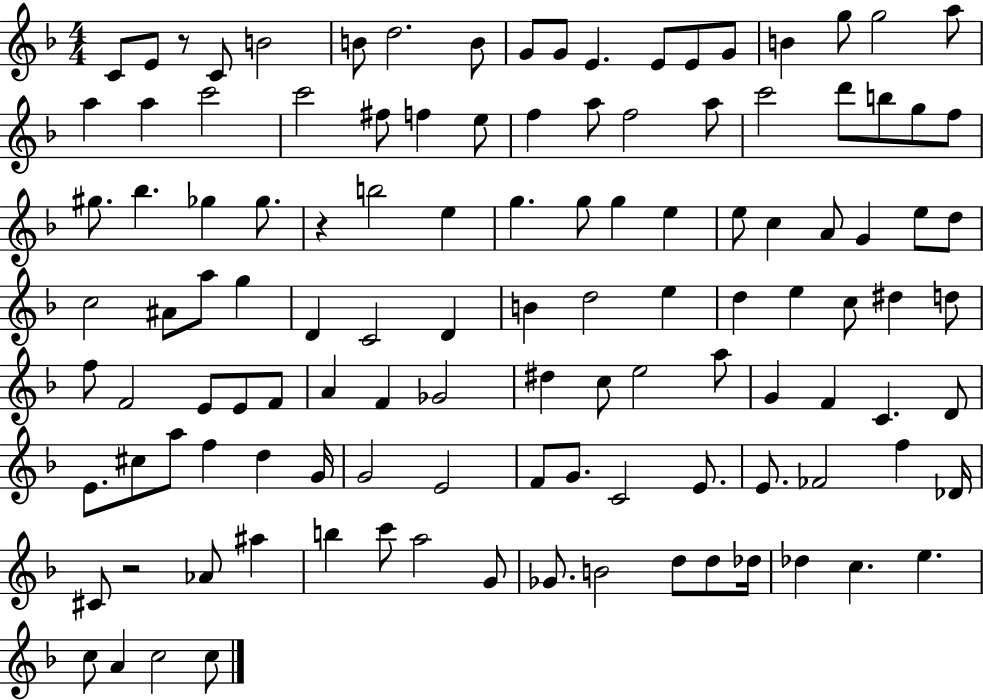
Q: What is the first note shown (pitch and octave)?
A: C4